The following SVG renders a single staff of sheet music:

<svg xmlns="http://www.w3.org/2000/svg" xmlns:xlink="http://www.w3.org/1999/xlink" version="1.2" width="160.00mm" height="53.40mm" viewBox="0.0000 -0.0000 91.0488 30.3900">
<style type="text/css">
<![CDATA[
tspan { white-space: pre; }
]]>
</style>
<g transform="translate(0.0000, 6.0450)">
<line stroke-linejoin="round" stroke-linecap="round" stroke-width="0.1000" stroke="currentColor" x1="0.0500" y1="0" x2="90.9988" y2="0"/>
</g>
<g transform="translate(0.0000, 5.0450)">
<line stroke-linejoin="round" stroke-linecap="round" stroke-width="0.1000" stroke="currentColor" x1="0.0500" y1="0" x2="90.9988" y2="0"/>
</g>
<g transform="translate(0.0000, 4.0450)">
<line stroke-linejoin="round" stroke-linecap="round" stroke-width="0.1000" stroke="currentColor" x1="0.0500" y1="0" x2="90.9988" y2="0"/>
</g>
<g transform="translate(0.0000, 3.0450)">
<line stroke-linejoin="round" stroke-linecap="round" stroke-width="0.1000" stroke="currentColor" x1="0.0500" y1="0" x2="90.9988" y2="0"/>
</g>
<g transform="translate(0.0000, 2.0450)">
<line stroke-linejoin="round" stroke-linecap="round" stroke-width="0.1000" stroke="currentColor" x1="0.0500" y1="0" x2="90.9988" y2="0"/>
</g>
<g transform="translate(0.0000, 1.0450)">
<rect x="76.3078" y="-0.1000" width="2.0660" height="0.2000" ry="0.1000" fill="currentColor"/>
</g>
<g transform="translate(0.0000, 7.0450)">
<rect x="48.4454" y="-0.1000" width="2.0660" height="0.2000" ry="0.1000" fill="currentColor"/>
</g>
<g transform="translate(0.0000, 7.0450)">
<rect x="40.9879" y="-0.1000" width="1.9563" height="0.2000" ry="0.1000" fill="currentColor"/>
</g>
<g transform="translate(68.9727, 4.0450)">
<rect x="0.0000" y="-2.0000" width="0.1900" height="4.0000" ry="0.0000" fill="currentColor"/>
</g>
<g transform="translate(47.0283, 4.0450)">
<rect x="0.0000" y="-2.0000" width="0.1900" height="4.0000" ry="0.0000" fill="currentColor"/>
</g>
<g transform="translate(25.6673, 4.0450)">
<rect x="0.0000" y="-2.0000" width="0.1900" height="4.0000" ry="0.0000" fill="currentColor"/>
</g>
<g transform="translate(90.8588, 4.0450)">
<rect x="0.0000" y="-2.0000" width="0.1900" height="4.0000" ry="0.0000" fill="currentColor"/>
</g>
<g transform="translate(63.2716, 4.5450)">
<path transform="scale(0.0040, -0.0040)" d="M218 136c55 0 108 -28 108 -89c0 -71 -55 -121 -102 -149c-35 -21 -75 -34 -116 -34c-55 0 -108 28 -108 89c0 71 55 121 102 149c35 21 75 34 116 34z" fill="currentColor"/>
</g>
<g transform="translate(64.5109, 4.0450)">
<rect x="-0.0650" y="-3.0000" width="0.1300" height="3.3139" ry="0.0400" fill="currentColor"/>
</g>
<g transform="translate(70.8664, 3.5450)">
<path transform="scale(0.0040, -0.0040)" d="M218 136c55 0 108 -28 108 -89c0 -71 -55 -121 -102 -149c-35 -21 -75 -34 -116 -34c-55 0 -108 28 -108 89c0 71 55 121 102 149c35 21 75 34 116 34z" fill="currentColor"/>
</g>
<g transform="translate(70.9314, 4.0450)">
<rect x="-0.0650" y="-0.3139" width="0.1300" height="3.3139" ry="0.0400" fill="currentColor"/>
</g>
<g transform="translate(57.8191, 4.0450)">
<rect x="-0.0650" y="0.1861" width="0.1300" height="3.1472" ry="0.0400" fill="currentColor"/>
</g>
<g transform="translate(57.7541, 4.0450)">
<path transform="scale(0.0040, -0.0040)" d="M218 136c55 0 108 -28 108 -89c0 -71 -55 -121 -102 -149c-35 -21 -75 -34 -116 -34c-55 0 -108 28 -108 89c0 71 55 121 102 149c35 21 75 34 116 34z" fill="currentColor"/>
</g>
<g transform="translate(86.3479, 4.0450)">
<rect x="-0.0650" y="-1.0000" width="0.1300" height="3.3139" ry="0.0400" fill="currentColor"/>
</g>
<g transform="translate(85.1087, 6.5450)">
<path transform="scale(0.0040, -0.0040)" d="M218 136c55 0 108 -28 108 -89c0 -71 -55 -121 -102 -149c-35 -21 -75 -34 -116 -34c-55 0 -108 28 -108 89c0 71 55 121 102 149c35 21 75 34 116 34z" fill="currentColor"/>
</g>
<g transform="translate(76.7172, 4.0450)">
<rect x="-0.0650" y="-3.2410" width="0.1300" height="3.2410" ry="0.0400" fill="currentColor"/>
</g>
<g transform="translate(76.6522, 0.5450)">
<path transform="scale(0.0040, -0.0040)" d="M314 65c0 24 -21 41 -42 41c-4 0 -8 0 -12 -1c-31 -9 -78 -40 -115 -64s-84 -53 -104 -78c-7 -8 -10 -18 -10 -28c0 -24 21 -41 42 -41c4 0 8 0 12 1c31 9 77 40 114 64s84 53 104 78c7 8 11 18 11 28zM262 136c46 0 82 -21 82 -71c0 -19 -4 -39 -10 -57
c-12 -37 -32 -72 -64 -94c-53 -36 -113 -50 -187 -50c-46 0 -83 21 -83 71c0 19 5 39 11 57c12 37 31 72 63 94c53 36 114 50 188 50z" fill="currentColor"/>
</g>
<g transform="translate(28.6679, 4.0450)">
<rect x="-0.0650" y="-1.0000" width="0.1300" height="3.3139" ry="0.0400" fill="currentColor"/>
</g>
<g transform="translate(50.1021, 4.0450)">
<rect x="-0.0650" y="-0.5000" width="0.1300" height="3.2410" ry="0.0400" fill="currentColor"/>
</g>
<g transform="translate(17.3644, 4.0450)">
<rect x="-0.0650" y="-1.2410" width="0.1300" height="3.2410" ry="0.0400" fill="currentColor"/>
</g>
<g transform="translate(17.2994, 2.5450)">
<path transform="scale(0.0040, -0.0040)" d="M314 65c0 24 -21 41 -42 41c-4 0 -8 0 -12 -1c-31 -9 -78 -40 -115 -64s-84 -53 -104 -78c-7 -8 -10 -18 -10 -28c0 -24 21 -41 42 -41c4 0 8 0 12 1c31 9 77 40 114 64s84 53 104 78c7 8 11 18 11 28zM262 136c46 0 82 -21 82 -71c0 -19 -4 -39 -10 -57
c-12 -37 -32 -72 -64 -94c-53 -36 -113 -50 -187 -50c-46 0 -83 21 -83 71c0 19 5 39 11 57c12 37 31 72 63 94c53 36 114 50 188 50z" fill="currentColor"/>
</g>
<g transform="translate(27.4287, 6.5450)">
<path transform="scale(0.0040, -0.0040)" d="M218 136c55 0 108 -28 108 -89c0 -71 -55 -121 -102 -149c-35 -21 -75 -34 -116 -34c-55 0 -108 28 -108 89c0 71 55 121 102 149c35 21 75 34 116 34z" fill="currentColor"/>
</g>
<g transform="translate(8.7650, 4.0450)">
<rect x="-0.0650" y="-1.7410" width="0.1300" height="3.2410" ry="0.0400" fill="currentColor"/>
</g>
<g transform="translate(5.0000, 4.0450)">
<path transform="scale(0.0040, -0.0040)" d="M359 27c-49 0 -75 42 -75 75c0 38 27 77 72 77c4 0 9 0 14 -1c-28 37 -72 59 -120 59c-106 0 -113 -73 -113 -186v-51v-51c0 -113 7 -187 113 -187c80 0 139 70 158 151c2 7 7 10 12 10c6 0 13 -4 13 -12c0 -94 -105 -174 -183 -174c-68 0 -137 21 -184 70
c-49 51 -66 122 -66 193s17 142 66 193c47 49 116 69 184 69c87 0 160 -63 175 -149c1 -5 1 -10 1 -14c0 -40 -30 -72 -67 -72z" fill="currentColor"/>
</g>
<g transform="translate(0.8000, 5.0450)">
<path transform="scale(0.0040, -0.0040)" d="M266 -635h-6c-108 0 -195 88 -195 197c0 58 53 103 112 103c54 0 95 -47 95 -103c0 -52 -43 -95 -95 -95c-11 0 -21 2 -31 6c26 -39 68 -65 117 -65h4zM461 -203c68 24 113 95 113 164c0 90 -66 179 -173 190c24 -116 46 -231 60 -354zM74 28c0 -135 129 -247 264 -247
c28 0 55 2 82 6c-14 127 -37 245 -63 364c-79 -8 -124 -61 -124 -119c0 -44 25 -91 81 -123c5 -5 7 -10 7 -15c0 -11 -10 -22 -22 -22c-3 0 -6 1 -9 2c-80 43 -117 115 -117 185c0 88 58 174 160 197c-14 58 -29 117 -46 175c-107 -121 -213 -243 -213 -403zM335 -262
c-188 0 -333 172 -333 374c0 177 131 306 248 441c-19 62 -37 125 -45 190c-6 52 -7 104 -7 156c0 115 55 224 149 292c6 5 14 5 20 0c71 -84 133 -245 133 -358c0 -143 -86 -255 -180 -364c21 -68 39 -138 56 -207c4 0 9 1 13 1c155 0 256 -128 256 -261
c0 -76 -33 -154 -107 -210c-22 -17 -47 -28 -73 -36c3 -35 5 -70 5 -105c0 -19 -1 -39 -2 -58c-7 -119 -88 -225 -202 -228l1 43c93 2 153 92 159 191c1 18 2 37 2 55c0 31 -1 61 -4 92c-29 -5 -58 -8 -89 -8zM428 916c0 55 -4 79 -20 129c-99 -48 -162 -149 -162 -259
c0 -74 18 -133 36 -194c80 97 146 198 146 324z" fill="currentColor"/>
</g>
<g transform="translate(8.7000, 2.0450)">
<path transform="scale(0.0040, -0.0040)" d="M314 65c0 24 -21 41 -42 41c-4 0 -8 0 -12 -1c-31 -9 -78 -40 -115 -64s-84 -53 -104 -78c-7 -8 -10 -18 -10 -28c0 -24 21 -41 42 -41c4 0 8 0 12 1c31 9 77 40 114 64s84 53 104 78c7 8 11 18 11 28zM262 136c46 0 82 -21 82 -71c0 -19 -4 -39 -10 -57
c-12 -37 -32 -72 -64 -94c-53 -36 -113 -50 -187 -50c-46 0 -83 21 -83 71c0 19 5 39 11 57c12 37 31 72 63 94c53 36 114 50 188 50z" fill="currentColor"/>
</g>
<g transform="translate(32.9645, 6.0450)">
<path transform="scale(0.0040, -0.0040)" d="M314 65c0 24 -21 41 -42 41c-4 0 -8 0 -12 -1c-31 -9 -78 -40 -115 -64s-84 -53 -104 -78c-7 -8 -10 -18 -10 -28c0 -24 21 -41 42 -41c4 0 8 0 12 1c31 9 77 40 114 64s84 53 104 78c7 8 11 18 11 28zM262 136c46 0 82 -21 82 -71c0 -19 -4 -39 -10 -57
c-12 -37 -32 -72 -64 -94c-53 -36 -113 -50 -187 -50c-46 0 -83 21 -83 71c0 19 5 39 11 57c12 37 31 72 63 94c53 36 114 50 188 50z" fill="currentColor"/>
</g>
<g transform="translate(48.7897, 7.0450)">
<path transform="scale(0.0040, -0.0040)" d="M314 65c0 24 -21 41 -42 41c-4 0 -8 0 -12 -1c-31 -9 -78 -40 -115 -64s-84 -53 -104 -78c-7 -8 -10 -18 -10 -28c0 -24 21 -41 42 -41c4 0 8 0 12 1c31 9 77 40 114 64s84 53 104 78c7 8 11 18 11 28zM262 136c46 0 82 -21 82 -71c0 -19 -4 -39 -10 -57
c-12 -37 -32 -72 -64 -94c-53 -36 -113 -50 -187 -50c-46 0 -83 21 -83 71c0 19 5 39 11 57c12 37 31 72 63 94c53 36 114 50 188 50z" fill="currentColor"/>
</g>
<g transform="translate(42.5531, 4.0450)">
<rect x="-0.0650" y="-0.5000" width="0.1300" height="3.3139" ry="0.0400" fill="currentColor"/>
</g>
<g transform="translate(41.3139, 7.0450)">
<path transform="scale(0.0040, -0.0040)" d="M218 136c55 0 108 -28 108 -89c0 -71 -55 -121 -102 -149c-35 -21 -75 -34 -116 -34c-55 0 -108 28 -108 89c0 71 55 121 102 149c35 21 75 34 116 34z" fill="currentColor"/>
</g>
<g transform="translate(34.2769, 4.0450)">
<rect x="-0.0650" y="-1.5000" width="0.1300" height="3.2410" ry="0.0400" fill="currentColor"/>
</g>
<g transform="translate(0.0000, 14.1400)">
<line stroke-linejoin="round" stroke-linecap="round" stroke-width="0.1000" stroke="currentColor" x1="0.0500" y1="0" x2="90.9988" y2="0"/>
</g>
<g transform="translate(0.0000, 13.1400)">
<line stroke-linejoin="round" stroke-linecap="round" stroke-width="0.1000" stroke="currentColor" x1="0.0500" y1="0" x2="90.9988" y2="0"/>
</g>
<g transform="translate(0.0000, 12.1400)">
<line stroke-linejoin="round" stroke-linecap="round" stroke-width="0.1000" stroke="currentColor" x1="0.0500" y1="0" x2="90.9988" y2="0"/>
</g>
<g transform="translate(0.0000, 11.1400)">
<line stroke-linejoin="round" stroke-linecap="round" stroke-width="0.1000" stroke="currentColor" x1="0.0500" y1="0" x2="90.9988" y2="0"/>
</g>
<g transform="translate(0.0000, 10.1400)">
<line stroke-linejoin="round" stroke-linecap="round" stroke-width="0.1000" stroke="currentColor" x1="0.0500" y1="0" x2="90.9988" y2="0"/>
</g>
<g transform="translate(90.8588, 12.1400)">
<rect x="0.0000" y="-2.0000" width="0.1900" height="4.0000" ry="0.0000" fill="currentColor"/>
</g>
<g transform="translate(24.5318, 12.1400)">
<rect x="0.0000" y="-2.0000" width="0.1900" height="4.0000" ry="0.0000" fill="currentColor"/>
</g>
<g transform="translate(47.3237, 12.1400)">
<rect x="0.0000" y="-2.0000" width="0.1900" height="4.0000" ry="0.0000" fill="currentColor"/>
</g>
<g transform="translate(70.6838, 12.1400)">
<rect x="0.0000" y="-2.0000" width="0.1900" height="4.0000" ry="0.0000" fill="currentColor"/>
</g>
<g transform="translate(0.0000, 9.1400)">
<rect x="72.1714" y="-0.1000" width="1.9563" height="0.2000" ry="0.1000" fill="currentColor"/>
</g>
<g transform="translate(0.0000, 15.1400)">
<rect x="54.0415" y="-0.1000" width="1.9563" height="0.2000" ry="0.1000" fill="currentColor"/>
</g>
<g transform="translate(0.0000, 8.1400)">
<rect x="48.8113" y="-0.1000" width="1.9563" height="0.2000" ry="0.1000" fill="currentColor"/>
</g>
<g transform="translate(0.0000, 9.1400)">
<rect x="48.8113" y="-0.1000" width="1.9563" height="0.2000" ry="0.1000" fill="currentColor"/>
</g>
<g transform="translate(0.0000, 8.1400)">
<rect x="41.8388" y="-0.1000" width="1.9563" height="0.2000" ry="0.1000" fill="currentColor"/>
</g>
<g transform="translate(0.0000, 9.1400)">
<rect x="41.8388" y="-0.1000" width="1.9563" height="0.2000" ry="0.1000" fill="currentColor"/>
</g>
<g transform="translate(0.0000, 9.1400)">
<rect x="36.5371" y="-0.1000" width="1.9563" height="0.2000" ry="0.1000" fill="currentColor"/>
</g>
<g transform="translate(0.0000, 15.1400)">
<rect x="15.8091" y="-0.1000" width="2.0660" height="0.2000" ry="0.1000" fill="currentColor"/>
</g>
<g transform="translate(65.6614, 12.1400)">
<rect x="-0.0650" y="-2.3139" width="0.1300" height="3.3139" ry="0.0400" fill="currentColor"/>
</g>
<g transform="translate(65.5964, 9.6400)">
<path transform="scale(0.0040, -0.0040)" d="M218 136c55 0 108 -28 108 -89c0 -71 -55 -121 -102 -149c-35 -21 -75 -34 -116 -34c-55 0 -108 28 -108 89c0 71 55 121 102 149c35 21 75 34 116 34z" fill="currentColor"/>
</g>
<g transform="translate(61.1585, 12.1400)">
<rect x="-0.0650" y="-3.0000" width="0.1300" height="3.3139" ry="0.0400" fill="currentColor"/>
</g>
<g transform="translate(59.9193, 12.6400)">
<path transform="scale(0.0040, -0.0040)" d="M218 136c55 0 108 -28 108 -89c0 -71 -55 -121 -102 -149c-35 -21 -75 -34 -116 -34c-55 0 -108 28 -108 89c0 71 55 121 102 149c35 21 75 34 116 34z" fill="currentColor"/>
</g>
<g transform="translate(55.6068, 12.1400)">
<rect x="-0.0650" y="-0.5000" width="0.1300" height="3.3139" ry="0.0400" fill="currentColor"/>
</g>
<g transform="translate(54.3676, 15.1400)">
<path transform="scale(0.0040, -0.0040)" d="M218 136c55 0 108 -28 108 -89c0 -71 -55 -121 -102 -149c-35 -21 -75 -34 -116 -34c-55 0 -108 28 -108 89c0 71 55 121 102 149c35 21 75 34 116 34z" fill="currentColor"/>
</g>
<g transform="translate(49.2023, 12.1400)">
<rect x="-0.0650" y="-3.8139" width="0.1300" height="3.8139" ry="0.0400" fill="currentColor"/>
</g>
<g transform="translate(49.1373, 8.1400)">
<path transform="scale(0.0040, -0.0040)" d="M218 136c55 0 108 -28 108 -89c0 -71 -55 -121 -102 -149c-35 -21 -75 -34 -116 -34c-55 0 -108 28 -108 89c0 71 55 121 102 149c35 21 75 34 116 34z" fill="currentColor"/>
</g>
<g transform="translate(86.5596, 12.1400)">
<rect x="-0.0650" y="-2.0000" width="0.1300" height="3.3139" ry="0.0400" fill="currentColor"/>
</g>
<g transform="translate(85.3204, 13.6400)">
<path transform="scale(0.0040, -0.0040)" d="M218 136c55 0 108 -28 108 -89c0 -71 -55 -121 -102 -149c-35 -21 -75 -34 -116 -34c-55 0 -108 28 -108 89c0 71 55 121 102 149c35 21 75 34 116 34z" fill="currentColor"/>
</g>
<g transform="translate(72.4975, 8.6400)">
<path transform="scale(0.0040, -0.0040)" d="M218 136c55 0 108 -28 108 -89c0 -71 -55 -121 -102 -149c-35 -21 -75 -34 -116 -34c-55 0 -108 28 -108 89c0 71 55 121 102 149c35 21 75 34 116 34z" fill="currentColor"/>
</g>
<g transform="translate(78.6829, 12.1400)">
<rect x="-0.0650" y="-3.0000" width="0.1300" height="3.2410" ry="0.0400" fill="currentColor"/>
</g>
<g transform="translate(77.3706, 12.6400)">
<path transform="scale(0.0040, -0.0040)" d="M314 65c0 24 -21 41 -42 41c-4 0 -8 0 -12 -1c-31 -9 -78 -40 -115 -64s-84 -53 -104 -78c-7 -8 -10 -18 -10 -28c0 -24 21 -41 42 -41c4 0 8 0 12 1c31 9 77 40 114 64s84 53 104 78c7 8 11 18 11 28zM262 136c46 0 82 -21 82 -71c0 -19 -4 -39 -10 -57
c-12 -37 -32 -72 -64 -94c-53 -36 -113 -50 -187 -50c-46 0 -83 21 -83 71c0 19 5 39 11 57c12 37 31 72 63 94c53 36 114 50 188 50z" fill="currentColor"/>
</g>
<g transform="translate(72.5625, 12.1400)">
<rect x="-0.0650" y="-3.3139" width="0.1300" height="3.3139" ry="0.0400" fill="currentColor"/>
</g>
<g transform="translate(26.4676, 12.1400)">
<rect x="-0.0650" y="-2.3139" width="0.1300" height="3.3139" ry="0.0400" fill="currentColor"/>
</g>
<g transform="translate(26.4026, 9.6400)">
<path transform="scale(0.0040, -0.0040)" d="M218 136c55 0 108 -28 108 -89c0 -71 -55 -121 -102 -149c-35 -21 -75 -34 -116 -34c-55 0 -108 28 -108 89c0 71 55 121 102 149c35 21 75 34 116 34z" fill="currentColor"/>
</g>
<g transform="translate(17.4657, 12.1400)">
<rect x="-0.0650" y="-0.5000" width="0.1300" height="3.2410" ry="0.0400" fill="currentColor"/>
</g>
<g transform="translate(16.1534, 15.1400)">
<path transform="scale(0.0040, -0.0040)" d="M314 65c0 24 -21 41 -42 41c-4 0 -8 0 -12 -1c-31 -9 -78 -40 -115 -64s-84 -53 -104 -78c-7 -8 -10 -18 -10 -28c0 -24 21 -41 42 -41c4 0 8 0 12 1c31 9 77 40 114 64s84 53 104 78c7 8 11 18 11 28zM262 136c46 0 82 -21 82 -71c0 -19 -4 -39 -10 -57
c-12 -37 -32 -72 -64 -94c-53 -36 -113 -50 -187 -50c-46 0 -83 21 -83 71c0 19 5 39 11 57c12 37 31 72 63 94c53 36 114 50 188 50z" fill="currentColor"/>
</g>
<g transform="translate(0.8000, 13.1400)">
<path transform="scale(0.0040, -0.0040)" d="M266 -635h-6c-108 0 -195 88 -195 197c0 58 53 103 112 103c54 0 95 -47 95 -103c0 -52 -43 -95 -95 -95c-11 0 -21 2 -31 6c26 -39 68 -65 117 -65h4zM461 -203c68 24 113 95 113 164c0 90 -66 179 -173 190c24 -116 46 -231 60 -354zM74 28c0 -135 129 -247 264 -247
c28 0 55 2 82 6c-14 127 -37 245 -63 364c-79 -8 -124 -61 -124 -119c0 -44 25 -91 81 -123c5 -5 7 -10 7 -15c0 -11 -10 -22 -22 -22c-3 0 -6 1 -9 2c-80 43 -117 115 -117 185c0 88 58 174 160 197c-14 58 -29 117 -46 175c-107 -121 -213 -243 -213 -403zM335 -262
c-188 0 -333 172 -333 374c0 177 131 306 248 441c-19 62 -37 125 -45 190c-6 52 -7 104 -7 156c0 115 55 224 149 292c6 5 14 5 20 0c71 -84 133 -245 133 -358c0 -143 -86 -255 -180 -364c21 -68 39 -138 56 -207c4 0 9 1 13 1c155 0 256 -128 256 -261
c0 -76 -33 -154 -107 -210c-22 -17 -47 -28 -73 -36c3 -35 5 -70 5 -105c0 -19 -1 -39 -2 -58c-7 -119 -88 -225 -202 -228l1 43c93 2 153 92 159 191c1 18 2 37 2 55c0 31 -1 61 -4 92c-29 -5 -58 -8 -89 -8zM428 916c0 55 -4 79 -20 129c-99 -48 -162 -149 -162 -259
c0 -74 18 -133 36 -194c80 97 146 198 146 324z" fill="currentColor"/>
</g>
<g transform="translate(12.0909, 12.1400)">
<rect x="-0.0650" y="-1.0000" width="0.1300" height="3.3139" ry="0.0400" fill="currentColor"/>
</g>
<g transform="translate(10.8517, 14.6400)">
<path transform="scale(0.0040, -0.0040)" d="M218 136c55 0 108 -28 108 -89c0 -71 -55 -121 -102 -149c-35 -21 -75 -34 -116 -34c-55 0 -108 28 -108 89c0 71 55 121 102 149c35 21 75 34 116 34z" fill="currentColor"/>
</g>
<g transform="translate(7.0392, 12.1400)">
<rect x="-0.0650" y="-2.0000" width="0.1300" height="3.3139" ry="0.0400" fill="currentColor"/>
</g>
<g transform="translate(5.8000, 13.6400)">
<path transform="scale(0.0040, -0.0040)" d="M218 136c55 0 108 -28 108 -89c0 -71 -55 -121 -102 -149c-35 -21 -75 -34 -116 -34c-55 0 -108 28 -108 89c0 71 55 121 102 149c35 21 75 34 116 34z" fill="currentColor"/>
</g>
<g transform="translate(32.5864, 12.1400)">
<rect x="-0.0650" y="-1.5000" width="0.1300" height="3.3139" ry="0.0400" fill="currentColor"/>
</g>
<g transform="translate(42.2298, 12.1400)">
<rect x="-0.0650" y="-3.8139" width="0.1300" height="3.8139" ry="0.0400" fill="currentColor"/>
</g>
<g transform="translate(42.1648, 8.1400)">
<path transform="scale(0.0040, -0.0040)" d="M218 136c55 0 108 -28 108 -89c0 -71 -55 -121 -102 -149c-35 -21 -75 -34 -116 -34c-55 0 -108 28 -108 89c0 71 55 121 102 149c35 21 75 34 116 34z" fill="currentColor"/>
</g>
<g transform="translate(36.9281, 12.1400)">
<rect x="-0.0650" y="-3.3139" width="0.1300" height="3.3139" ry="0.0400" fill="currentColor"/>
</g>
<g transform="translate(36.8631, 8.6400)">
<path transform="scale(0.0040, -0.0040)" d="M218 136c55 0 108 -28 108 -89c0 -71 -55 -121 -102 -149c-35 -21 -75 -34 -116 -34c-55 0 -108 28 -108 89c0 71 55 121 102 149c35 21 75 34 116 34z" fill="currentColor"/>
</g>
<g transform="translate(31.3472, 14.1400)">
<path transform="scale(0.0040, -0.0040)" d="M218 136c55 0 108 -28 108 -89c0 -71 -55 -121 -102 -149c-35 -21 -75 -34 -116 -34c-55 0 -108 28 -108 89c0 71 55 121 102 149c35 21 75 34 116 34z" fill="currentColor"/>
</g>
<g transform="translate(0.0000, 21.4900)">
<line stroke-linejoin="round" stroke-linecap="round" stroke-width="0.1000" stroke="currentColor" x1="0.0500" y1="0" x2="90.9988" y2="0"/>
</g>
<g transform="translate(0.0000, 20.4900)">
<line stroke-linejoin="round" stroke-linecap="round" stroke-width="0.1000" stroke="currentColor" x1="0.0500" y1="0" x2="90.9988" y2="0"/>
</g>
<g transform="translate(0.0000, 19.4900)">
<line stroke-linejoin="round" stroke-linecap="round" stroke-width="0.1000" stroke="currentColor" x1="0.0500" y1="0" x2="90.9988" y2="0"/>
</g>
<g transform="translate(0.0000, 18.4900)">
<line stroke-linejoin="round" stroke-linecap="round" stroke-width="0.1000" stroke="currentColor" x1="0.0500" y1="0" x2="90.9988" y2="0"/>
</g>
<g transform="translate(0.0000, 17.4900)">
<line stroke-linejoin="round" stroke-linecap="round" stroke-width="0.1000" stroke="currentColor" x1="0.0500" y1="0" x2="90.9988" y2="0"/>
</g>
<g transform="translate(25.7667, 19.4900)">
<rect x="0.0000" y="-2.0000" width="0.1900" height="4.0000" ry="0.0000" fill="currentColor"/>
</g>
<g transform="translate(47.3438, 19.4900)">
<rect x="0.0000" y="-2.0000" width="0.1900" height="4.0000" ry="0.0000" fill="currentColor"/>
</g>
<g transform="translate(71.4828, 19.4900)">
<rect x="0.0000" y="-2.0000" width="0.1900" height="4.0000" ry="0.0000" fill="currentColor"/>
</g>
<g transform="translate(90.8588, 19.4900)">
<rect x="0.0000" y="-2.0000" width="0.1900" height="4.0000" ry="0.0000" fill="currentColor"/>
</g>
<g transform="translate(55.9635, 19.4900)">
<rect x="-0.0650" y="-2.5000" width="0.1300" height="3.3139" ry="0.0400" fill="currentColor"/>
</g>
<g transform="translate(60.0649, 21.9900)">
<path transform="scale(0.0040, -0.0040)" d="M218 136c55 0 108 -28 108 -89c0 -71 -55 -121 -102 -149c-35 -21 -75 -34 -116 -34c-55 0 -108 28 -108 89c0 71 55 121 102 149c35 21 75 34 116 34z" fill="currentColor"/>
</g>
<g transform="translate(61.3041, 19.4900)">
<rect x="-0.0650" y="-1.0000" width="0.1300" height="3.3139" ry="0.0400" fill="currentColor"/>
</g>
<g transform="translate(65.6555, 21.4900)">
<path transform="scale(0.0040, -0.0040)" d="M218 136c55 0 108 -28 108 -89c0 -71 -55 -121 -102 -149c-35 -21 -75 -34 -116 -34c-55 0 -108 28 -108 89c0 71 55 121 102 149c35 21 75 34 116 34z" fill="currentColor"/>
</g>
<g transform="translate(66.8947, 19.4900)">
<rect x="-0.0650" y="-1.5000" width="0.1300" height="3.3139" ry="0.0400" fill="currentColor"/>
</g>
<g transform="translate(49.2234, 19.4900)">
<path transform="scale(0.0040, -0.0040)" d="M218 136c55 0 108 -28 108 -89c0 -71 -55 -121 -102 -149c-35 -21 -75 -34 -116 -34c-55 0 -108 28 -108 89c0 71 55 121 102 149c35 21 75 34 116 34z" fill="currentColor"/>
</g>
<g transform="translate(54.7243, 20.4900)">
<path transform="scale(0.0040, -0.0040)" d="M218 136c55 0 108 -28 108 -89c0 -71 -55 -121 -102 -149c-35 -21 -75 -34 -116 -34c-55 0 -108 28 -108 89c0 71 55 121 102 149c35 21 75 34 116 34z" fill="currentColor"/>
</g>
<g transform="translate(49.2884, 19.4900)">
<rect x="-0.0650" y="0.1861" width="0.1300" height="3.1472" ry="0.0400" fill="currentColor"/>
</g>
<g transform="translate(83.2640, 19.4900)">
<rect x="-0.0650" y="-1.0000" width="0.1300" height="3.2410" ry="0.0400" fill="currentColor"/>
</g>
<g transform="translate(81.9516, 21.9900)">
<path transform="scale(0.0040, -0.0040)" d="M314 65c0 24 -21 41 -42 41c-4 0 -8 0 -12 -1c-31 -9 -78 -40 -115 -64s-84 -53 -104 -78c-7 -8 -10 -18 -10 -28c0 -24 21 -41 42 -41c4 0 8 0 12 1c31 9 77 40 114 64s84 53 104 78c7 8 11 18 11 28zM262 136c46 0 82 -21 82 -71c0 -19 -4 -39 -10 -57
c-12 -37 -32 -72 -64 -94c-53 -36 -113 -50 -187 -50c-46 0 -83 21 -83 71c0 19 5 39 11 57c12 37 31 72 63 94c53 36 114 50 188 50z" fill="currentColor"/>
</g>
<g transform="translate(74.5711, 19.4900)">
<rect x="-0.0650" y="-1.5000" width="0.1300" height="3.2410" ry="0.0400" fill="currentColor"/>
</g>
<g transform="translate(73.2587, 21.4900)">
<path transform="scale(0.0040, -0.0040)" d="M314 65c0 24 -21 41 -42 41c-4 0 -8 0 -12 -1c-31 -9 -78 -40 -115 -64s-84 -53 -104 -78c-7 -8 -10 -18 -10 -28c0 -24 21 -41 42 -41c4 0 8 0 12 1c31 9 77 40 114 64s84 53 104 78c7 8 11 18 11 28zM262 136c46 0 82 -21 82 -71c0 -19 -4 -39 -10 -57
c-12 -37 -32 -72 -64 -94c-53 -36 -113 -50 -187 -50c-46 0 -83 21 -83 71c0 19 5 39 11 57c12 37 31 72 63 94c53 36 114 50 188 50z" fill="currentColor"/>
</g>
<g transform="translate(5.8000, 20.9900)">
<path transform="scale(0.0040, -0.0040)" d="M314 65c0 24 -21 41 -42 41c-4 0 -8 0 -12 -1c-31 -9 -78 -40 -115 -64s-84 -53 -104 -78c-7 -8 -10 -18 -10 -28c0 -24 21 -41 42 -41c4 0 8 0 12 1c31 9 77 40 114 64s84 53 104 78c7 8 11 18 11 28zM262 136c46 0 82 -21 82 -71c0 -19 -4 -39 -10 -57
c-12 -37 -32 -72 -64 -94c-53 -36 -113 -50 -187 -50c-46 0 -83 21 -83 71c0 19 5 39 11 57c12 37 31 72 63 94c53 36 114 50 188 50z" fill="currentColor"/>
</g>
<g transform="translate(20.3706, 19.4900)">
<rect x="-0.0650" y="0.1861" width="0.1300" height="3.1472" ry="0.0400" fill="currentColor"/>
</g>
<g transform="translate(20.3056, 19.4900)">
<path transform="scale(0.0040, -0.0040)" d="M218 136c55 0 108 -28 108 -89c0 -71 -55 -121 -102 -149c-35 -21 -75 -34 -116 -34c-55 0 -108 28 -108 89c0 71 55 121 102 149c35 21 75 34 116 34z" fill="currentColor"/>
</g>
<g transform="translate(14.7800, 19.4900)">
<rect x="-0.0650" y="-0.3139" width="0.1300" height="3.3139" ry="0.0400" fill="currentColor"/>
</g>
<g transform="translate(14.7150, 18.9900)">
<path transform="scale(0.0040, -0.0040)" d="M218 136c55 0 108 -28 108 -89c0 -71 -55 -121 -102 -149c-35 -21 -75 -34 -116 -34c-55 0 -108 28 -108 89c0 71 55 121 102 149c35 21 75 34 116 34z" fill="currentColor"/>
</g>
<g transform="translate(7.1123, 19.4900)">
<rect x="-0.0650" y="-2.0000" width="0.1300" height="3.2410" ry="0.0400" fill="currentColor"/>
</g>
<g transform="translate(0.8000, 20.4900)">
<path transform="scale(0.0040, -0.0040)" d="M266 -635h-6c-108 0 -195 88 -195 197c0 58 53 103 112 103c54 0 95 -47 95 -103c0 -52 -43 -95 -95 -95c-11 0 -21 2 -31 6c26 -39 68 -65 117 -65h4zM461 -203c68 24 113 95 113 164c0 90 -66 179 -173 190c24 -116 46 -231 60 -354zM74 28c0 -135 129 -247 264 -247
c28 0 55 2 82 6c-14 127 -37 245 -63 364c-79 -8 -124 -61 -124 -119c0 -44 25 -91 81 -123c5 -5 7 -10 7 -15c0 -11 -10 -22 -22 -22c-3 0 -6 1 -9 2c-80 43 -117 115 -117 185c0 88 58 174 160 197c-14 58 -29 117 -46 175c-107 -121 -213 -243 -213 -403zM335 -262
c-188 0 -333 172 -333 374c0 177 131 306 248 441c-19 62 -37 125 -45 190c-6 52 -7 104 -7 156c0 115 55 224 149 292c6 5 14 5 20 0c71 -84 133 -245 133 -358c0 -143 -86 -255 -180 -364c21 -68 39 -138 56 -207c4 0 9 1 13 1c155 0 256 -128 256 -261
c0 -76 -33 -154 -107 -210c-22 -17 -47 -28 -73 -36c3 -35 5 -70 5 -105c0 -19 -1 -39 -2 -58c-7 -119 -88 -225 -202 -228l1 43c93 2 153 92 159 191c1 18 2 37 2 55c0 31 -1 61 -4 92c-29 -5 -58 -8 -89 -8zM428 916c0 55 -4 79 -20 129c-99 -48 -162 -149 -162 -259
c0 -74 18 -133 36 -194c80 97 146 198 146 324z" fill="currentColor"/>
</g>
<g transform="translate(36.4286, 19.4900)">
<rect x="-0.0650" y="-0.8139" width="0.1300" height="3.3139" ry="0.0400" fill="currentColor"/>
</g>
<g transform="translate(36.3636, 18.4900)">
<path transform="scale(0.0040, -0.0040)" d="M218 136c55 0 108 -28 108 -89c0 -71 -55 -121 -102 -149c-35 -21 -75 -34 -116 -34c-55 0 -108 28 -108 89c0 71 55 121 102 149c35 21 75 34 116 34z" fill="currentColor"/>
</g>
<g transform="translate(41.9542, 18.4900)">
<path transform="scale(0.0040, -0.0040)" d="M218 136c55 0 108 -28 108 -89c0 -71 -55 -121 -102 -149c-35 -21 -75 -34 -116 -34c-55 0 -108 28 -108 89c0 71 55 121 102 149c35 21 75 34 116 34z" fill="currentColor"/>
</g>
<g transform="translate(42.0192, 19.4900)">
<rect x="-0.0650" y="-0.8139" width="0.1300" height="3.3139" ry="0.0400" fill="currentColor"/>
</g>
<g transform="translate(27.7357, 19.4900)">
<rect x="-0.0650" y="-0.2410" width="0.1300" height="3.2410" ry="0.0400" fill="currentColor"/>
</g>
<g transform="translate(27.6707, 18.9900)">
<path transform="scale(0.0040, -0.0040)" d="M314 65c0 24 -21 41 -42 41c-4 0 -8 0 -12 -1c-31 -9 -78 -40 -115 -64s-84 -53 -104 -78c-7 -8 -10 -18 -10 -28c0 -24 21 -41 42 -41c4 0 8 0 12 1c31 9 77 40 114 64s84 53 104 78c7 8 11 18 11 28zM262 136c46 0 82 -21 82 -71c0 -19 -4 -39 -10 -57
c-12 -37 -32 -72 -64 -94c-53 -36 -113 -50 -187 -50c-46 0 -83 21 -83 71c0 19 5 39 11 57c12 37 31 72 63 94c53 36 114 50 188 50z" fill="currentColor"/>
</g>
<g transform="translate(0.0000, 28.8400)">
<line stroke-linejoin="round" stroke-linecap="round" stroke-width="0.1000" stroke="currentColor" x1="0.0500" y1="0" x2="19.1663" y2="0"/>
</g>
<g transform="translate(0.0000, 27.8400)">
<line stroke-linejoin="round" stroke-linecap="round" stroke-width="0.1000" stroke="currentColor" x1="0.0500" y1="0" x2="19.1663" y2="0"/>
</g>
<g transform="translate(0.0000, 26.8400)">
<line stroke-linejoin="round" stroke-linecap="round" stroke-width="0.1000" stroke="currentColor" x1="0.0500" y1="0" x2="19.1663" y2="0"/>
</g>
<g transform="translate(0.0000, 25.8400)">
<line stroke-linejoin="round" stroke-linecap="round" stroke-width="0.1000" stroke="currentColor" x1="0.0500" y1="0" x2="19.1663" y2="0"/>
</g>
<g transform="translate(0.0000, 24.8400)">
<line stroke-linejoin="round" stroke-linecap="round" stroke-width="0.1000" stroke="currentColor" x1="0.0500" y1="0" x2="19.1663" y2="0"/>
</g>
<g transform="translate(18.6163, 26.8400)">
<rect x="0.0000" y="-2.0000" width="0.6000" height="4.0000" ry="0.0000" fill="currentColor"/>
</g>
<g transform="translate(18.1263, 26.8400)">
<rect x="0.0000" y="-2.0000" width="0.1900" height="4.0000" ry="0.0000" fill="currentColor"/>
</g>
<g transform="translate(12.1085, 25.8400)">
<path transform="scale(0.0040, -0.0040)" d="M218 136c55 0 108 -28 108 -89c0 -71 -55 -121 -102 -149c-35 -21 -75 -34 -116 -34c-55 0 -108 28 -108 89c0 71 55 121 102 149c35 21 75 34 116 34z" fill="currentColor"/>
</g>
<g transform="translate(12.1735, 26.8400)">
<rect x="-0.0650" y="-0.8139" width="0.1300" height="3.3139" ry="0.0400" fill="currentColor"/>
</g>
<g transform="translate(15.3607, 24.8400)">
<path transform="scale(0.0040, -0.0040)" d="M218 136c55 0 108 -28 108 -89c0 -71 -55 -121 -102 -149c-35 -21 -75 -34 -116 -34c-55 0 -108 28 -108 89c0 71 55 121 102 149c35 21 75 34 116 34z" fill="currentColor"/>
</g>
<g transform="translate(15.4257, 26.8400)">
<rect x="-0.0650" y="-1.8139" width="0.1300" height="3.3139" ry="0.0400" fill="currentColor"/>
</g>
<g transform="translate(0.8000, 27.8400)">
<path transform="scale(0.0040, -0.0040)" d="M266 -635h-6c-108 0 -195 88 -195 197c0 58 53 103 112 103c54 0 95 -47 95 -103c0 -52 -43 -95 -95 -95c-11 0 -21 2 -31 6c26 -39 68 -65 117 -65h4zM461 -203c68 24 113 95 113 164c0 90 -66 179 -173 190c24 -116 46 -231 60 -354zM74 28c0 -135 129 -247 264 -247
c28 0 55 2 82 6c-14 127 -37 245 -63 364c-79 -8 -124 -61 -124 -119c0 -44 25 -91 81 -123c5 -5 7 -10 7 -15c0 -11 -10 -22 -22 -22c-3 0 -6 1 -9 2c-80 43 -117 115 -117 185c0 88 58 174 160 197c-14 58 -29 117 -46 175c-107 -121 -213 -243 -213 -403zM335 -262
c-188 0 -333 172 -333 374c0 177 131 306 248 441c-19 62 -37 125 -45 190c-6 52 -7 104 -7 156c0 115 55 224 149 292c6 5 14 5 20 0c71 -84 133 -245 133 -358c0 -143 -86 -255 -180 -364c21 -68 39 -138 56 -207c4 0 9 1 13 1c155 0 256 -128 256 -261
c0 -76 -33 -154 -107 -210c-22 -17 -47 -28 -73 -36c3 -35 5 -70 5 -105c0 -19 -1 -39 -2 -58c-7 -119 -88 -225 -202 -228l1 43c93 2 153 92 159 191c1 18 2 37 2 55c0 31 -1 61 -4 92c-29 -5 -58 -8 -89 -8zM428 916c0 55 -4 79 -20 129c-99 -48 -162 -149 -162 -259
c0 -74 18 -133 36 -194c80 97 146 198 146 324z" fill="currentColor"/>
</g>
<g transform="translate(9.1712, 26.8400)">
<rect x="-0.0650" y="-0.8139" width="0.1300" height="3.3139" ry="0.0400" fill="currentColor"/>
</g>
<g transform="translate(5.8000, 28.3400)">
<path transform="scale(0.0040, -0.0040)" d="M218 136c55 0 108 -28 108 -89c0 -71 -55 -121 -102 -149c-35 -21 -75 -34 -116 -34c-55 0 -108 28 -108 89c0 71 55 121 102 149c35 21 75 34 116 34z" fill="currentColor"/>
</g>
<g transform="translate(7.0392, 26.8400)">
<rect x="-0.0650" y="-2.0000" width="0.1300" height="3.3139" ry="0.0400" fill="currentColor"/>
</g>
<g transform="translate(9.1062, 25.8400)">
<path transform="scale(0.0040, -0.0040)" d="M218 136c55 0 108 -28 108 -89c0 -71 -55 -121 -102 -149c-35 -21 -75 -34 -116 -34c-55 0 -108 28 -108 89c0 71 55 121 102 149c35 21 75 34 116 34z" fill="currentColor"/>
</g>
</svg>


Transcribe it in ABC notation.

X:1
T:
M:C
L:1/8
K:C
f4 e4 | D2 E4 C2 | C4 B2 A2 | c2 b4 D2 |
F2 D2 C4 | g2 E2 b2 c'2 | c'2 C2 A2 g2 | b2 A4 F2 |
F4 c2 B2 | c4 d2 d2 | B2 G2 D2 E2 | E4 D4 |
F2 d2 d2 f2 |]